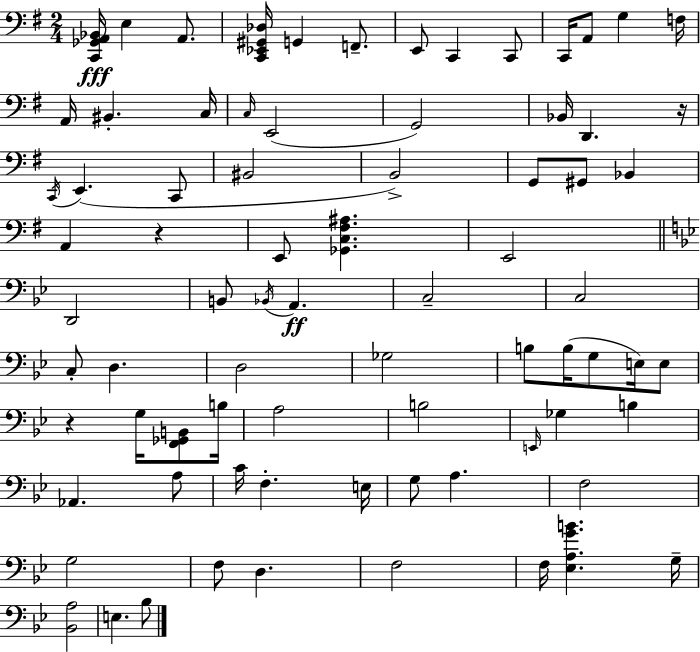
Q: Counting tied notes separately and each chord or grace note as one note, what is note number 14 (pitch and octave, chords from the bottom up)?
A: A2